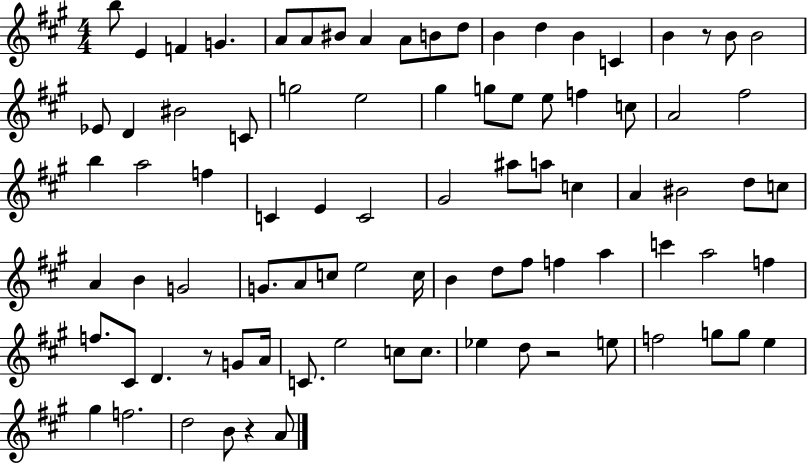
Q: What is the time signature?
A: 4/4